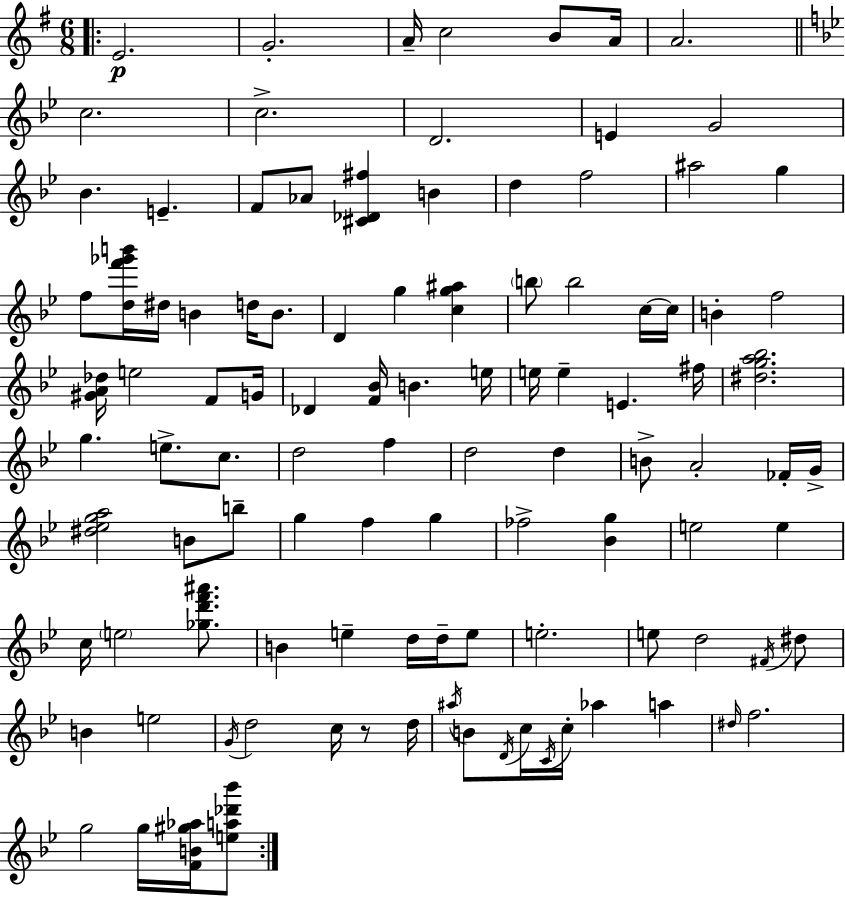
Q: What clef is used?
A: treble